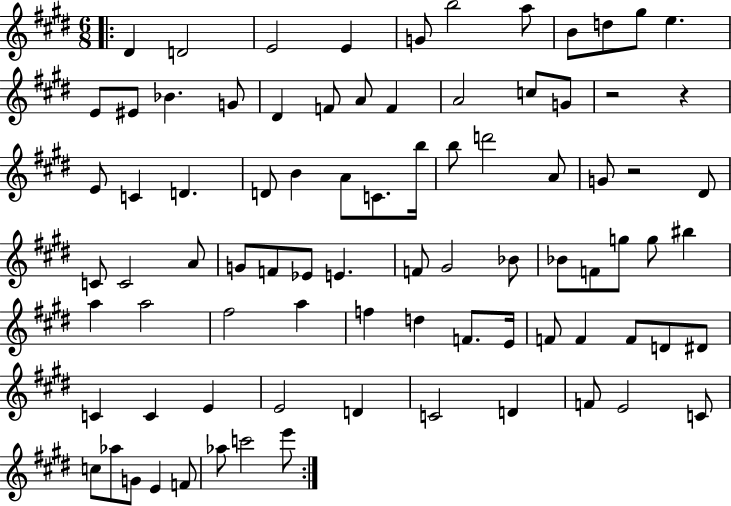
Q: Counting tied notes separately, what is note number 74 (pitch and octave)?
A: C5